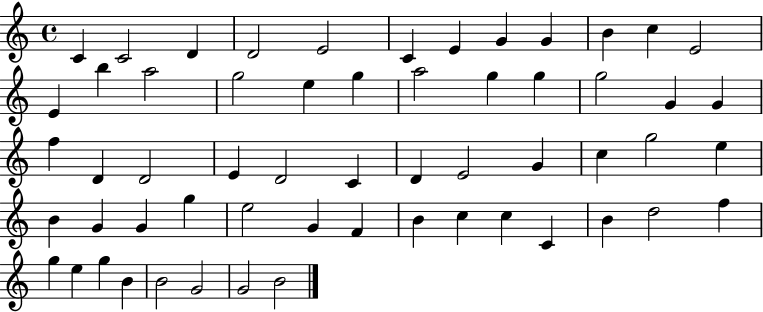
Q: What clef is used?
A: treble